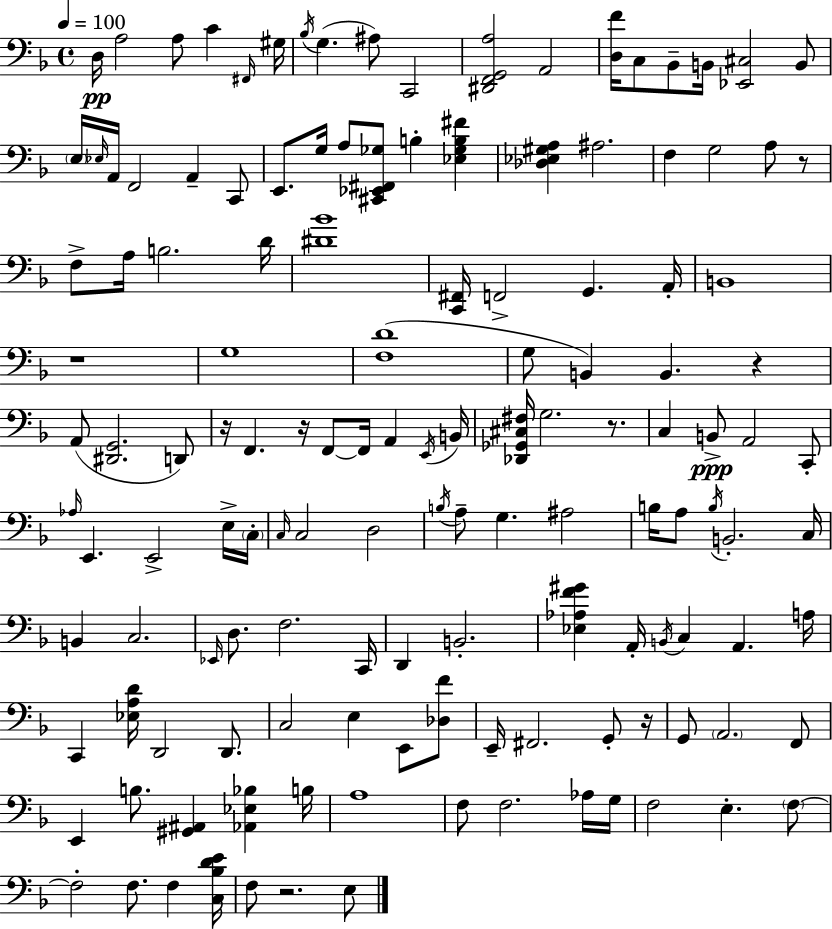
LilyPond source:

{
  \clef bass
  \time 4/4
  \defaultTimeSignature
  \key d \minor
  \tempo 4 = 100
  d16\pp a2 a8 c'4 \grace { fis,16 } gis16 | \acciaccatura { bes16 }( g4. ais8) c,2 | <dis, f, g, a>2 a,2 | <d f'>16 c8 bes,8-- b,16 <ees, cis>2 b,8 | \break \parenthesize e16 \grace { ees16 } a,16 f,2 a,4-- c,8 | e,8. g16 a8 <cis, ees, fis, ges>8 b4-. <ees ges b fis'>4 | <des ees gis a>4 ais2. | f4 g2 a8 r8 | \break f8-> a16 b2. d'16 | <dis' bes'>1 | <c, fis,>16 f,2-> g,4. a,16-. | b,1 | \break r1 | g1 | <f d'>1( | g8 b,4) b,4. r4 | \break a,8( <dis, g,>2. d,8) | r16 f,4. r16 f,8~ f,16 a,4 \acciaccatura { e,16 } b,16 | <des, ges, cis fis>16 g2. r8. | c4 b,8->\ppp a,2 c,8-. | \break \grace { aes16 } e,4. e,2-> e16-> \parenthesize c16-. | \grace { c16 } c2 d2 | \acciaccatura { b16 } a8-- g4. ais2 | b16 a8 \acciaccatura { b16 } b,2.-. c16 | \break b,4 c2. | \grace { ees,16 } d8. f2. c,16 | d,4 b,2.-. | <ees aes f' gis'>4 a,16-. \acciaccatura { b,16 } c4 a,4. a16 | \break c,4 <ees a d'>16 d,2 d,8. | c2 e4 e,8 <des f'>8 | e,16-- fis,2. g,8-. r16 | g,8 \parenthesize a,2. f,8 | \break e,4 b8. <gis, ais,>4 <aes, ees bes>4 b16 | a1 | f8 f2. aes16 g16 | f2 e4.-. \parenthesize f8~ | \break f2-. f8. f4 <c bes d' e'>16 | f8 r2. e8 | \bar "|."
}